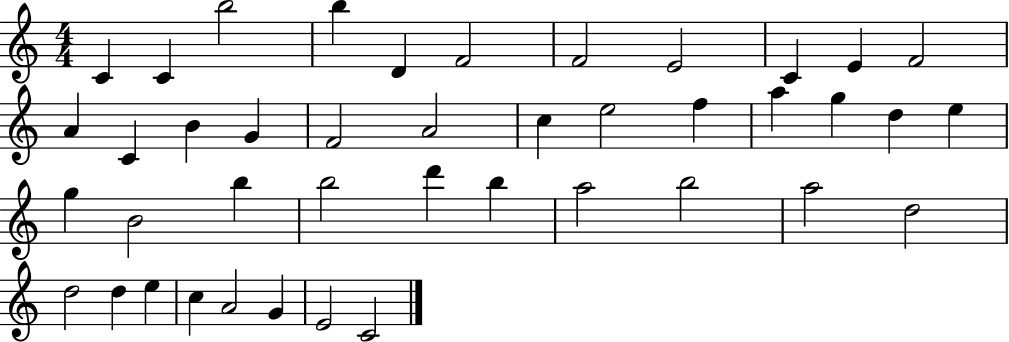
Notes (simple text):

C4/q C4/q B5/h B5/q D4/q F4/h F4/h E4/h C4/q E4/q F4/h A4/q C4/q B4/q G4/q F4/h A4/h C5/q E5/h F5/q A5/q G5/q D5/q E5/q G5/q B4/h B5/q B5/h D6/q B5/q A5/h B5/h A5/h D5/h D5/h D5/q E5/q C5/q A4/h G4/q E4/h C4/h